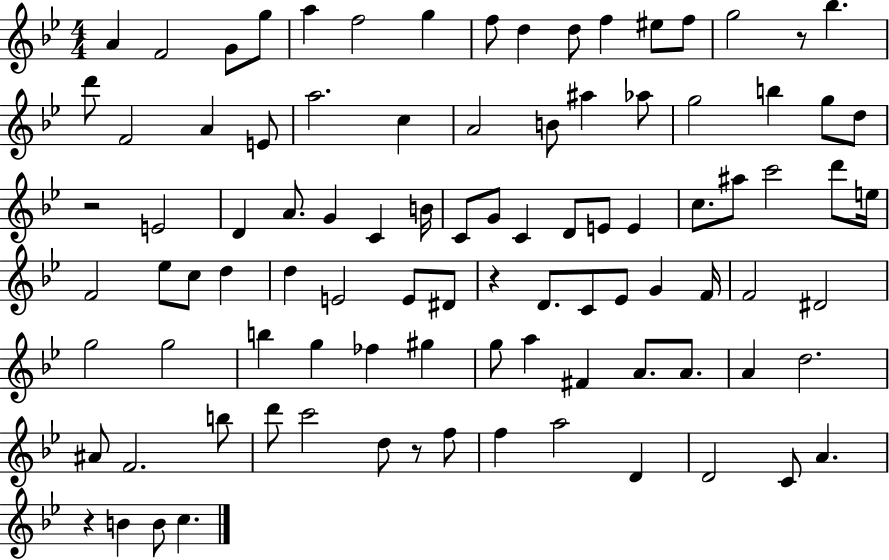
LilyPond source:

{
  \clef treble
  \numericTimeSignature
  \time 4/4
  \key bes \major
  a'4 f'2 g'8 g''8 | a''4 f''2 g''4 | f''8 d''4 d''8 f''4 eis''8 f''8 | g''2 r8 bes''4. | \break d'''8 f'2 a'4 e'8 | a''2. c''4 | a'2 b'8 ais''4 aes''8 | g''2 b''4 g''8 d''8 | \break r2 e'2 | d'4 a'8. g'4 c'4 b'16 | c'8 g'8 c'4 d'8 e'8 e'4 | c''8. ais''8 c'''2 d'''8 e''16 | \break f'2 ees''8 c''8 d''4 | d''4 e'2 e'8 dis'8 | r4 d'8. c'8 ees'8 g'4 f'16 | f'2 dis'2 | \break g''2 g''2 | b''4 g''4 fes''4 gis''4 | g''8 a''4 fis'4 a'8. a'8. | a'4 d''2. | \break ais'8 f'2. b''8 | d'''8 c'''2 d''8 r8 f''8 | f''4 a''2 d'4 | d'2 c'8 a'4. | \break r4 b'4 b'8 c''4. | \bar "|."
}